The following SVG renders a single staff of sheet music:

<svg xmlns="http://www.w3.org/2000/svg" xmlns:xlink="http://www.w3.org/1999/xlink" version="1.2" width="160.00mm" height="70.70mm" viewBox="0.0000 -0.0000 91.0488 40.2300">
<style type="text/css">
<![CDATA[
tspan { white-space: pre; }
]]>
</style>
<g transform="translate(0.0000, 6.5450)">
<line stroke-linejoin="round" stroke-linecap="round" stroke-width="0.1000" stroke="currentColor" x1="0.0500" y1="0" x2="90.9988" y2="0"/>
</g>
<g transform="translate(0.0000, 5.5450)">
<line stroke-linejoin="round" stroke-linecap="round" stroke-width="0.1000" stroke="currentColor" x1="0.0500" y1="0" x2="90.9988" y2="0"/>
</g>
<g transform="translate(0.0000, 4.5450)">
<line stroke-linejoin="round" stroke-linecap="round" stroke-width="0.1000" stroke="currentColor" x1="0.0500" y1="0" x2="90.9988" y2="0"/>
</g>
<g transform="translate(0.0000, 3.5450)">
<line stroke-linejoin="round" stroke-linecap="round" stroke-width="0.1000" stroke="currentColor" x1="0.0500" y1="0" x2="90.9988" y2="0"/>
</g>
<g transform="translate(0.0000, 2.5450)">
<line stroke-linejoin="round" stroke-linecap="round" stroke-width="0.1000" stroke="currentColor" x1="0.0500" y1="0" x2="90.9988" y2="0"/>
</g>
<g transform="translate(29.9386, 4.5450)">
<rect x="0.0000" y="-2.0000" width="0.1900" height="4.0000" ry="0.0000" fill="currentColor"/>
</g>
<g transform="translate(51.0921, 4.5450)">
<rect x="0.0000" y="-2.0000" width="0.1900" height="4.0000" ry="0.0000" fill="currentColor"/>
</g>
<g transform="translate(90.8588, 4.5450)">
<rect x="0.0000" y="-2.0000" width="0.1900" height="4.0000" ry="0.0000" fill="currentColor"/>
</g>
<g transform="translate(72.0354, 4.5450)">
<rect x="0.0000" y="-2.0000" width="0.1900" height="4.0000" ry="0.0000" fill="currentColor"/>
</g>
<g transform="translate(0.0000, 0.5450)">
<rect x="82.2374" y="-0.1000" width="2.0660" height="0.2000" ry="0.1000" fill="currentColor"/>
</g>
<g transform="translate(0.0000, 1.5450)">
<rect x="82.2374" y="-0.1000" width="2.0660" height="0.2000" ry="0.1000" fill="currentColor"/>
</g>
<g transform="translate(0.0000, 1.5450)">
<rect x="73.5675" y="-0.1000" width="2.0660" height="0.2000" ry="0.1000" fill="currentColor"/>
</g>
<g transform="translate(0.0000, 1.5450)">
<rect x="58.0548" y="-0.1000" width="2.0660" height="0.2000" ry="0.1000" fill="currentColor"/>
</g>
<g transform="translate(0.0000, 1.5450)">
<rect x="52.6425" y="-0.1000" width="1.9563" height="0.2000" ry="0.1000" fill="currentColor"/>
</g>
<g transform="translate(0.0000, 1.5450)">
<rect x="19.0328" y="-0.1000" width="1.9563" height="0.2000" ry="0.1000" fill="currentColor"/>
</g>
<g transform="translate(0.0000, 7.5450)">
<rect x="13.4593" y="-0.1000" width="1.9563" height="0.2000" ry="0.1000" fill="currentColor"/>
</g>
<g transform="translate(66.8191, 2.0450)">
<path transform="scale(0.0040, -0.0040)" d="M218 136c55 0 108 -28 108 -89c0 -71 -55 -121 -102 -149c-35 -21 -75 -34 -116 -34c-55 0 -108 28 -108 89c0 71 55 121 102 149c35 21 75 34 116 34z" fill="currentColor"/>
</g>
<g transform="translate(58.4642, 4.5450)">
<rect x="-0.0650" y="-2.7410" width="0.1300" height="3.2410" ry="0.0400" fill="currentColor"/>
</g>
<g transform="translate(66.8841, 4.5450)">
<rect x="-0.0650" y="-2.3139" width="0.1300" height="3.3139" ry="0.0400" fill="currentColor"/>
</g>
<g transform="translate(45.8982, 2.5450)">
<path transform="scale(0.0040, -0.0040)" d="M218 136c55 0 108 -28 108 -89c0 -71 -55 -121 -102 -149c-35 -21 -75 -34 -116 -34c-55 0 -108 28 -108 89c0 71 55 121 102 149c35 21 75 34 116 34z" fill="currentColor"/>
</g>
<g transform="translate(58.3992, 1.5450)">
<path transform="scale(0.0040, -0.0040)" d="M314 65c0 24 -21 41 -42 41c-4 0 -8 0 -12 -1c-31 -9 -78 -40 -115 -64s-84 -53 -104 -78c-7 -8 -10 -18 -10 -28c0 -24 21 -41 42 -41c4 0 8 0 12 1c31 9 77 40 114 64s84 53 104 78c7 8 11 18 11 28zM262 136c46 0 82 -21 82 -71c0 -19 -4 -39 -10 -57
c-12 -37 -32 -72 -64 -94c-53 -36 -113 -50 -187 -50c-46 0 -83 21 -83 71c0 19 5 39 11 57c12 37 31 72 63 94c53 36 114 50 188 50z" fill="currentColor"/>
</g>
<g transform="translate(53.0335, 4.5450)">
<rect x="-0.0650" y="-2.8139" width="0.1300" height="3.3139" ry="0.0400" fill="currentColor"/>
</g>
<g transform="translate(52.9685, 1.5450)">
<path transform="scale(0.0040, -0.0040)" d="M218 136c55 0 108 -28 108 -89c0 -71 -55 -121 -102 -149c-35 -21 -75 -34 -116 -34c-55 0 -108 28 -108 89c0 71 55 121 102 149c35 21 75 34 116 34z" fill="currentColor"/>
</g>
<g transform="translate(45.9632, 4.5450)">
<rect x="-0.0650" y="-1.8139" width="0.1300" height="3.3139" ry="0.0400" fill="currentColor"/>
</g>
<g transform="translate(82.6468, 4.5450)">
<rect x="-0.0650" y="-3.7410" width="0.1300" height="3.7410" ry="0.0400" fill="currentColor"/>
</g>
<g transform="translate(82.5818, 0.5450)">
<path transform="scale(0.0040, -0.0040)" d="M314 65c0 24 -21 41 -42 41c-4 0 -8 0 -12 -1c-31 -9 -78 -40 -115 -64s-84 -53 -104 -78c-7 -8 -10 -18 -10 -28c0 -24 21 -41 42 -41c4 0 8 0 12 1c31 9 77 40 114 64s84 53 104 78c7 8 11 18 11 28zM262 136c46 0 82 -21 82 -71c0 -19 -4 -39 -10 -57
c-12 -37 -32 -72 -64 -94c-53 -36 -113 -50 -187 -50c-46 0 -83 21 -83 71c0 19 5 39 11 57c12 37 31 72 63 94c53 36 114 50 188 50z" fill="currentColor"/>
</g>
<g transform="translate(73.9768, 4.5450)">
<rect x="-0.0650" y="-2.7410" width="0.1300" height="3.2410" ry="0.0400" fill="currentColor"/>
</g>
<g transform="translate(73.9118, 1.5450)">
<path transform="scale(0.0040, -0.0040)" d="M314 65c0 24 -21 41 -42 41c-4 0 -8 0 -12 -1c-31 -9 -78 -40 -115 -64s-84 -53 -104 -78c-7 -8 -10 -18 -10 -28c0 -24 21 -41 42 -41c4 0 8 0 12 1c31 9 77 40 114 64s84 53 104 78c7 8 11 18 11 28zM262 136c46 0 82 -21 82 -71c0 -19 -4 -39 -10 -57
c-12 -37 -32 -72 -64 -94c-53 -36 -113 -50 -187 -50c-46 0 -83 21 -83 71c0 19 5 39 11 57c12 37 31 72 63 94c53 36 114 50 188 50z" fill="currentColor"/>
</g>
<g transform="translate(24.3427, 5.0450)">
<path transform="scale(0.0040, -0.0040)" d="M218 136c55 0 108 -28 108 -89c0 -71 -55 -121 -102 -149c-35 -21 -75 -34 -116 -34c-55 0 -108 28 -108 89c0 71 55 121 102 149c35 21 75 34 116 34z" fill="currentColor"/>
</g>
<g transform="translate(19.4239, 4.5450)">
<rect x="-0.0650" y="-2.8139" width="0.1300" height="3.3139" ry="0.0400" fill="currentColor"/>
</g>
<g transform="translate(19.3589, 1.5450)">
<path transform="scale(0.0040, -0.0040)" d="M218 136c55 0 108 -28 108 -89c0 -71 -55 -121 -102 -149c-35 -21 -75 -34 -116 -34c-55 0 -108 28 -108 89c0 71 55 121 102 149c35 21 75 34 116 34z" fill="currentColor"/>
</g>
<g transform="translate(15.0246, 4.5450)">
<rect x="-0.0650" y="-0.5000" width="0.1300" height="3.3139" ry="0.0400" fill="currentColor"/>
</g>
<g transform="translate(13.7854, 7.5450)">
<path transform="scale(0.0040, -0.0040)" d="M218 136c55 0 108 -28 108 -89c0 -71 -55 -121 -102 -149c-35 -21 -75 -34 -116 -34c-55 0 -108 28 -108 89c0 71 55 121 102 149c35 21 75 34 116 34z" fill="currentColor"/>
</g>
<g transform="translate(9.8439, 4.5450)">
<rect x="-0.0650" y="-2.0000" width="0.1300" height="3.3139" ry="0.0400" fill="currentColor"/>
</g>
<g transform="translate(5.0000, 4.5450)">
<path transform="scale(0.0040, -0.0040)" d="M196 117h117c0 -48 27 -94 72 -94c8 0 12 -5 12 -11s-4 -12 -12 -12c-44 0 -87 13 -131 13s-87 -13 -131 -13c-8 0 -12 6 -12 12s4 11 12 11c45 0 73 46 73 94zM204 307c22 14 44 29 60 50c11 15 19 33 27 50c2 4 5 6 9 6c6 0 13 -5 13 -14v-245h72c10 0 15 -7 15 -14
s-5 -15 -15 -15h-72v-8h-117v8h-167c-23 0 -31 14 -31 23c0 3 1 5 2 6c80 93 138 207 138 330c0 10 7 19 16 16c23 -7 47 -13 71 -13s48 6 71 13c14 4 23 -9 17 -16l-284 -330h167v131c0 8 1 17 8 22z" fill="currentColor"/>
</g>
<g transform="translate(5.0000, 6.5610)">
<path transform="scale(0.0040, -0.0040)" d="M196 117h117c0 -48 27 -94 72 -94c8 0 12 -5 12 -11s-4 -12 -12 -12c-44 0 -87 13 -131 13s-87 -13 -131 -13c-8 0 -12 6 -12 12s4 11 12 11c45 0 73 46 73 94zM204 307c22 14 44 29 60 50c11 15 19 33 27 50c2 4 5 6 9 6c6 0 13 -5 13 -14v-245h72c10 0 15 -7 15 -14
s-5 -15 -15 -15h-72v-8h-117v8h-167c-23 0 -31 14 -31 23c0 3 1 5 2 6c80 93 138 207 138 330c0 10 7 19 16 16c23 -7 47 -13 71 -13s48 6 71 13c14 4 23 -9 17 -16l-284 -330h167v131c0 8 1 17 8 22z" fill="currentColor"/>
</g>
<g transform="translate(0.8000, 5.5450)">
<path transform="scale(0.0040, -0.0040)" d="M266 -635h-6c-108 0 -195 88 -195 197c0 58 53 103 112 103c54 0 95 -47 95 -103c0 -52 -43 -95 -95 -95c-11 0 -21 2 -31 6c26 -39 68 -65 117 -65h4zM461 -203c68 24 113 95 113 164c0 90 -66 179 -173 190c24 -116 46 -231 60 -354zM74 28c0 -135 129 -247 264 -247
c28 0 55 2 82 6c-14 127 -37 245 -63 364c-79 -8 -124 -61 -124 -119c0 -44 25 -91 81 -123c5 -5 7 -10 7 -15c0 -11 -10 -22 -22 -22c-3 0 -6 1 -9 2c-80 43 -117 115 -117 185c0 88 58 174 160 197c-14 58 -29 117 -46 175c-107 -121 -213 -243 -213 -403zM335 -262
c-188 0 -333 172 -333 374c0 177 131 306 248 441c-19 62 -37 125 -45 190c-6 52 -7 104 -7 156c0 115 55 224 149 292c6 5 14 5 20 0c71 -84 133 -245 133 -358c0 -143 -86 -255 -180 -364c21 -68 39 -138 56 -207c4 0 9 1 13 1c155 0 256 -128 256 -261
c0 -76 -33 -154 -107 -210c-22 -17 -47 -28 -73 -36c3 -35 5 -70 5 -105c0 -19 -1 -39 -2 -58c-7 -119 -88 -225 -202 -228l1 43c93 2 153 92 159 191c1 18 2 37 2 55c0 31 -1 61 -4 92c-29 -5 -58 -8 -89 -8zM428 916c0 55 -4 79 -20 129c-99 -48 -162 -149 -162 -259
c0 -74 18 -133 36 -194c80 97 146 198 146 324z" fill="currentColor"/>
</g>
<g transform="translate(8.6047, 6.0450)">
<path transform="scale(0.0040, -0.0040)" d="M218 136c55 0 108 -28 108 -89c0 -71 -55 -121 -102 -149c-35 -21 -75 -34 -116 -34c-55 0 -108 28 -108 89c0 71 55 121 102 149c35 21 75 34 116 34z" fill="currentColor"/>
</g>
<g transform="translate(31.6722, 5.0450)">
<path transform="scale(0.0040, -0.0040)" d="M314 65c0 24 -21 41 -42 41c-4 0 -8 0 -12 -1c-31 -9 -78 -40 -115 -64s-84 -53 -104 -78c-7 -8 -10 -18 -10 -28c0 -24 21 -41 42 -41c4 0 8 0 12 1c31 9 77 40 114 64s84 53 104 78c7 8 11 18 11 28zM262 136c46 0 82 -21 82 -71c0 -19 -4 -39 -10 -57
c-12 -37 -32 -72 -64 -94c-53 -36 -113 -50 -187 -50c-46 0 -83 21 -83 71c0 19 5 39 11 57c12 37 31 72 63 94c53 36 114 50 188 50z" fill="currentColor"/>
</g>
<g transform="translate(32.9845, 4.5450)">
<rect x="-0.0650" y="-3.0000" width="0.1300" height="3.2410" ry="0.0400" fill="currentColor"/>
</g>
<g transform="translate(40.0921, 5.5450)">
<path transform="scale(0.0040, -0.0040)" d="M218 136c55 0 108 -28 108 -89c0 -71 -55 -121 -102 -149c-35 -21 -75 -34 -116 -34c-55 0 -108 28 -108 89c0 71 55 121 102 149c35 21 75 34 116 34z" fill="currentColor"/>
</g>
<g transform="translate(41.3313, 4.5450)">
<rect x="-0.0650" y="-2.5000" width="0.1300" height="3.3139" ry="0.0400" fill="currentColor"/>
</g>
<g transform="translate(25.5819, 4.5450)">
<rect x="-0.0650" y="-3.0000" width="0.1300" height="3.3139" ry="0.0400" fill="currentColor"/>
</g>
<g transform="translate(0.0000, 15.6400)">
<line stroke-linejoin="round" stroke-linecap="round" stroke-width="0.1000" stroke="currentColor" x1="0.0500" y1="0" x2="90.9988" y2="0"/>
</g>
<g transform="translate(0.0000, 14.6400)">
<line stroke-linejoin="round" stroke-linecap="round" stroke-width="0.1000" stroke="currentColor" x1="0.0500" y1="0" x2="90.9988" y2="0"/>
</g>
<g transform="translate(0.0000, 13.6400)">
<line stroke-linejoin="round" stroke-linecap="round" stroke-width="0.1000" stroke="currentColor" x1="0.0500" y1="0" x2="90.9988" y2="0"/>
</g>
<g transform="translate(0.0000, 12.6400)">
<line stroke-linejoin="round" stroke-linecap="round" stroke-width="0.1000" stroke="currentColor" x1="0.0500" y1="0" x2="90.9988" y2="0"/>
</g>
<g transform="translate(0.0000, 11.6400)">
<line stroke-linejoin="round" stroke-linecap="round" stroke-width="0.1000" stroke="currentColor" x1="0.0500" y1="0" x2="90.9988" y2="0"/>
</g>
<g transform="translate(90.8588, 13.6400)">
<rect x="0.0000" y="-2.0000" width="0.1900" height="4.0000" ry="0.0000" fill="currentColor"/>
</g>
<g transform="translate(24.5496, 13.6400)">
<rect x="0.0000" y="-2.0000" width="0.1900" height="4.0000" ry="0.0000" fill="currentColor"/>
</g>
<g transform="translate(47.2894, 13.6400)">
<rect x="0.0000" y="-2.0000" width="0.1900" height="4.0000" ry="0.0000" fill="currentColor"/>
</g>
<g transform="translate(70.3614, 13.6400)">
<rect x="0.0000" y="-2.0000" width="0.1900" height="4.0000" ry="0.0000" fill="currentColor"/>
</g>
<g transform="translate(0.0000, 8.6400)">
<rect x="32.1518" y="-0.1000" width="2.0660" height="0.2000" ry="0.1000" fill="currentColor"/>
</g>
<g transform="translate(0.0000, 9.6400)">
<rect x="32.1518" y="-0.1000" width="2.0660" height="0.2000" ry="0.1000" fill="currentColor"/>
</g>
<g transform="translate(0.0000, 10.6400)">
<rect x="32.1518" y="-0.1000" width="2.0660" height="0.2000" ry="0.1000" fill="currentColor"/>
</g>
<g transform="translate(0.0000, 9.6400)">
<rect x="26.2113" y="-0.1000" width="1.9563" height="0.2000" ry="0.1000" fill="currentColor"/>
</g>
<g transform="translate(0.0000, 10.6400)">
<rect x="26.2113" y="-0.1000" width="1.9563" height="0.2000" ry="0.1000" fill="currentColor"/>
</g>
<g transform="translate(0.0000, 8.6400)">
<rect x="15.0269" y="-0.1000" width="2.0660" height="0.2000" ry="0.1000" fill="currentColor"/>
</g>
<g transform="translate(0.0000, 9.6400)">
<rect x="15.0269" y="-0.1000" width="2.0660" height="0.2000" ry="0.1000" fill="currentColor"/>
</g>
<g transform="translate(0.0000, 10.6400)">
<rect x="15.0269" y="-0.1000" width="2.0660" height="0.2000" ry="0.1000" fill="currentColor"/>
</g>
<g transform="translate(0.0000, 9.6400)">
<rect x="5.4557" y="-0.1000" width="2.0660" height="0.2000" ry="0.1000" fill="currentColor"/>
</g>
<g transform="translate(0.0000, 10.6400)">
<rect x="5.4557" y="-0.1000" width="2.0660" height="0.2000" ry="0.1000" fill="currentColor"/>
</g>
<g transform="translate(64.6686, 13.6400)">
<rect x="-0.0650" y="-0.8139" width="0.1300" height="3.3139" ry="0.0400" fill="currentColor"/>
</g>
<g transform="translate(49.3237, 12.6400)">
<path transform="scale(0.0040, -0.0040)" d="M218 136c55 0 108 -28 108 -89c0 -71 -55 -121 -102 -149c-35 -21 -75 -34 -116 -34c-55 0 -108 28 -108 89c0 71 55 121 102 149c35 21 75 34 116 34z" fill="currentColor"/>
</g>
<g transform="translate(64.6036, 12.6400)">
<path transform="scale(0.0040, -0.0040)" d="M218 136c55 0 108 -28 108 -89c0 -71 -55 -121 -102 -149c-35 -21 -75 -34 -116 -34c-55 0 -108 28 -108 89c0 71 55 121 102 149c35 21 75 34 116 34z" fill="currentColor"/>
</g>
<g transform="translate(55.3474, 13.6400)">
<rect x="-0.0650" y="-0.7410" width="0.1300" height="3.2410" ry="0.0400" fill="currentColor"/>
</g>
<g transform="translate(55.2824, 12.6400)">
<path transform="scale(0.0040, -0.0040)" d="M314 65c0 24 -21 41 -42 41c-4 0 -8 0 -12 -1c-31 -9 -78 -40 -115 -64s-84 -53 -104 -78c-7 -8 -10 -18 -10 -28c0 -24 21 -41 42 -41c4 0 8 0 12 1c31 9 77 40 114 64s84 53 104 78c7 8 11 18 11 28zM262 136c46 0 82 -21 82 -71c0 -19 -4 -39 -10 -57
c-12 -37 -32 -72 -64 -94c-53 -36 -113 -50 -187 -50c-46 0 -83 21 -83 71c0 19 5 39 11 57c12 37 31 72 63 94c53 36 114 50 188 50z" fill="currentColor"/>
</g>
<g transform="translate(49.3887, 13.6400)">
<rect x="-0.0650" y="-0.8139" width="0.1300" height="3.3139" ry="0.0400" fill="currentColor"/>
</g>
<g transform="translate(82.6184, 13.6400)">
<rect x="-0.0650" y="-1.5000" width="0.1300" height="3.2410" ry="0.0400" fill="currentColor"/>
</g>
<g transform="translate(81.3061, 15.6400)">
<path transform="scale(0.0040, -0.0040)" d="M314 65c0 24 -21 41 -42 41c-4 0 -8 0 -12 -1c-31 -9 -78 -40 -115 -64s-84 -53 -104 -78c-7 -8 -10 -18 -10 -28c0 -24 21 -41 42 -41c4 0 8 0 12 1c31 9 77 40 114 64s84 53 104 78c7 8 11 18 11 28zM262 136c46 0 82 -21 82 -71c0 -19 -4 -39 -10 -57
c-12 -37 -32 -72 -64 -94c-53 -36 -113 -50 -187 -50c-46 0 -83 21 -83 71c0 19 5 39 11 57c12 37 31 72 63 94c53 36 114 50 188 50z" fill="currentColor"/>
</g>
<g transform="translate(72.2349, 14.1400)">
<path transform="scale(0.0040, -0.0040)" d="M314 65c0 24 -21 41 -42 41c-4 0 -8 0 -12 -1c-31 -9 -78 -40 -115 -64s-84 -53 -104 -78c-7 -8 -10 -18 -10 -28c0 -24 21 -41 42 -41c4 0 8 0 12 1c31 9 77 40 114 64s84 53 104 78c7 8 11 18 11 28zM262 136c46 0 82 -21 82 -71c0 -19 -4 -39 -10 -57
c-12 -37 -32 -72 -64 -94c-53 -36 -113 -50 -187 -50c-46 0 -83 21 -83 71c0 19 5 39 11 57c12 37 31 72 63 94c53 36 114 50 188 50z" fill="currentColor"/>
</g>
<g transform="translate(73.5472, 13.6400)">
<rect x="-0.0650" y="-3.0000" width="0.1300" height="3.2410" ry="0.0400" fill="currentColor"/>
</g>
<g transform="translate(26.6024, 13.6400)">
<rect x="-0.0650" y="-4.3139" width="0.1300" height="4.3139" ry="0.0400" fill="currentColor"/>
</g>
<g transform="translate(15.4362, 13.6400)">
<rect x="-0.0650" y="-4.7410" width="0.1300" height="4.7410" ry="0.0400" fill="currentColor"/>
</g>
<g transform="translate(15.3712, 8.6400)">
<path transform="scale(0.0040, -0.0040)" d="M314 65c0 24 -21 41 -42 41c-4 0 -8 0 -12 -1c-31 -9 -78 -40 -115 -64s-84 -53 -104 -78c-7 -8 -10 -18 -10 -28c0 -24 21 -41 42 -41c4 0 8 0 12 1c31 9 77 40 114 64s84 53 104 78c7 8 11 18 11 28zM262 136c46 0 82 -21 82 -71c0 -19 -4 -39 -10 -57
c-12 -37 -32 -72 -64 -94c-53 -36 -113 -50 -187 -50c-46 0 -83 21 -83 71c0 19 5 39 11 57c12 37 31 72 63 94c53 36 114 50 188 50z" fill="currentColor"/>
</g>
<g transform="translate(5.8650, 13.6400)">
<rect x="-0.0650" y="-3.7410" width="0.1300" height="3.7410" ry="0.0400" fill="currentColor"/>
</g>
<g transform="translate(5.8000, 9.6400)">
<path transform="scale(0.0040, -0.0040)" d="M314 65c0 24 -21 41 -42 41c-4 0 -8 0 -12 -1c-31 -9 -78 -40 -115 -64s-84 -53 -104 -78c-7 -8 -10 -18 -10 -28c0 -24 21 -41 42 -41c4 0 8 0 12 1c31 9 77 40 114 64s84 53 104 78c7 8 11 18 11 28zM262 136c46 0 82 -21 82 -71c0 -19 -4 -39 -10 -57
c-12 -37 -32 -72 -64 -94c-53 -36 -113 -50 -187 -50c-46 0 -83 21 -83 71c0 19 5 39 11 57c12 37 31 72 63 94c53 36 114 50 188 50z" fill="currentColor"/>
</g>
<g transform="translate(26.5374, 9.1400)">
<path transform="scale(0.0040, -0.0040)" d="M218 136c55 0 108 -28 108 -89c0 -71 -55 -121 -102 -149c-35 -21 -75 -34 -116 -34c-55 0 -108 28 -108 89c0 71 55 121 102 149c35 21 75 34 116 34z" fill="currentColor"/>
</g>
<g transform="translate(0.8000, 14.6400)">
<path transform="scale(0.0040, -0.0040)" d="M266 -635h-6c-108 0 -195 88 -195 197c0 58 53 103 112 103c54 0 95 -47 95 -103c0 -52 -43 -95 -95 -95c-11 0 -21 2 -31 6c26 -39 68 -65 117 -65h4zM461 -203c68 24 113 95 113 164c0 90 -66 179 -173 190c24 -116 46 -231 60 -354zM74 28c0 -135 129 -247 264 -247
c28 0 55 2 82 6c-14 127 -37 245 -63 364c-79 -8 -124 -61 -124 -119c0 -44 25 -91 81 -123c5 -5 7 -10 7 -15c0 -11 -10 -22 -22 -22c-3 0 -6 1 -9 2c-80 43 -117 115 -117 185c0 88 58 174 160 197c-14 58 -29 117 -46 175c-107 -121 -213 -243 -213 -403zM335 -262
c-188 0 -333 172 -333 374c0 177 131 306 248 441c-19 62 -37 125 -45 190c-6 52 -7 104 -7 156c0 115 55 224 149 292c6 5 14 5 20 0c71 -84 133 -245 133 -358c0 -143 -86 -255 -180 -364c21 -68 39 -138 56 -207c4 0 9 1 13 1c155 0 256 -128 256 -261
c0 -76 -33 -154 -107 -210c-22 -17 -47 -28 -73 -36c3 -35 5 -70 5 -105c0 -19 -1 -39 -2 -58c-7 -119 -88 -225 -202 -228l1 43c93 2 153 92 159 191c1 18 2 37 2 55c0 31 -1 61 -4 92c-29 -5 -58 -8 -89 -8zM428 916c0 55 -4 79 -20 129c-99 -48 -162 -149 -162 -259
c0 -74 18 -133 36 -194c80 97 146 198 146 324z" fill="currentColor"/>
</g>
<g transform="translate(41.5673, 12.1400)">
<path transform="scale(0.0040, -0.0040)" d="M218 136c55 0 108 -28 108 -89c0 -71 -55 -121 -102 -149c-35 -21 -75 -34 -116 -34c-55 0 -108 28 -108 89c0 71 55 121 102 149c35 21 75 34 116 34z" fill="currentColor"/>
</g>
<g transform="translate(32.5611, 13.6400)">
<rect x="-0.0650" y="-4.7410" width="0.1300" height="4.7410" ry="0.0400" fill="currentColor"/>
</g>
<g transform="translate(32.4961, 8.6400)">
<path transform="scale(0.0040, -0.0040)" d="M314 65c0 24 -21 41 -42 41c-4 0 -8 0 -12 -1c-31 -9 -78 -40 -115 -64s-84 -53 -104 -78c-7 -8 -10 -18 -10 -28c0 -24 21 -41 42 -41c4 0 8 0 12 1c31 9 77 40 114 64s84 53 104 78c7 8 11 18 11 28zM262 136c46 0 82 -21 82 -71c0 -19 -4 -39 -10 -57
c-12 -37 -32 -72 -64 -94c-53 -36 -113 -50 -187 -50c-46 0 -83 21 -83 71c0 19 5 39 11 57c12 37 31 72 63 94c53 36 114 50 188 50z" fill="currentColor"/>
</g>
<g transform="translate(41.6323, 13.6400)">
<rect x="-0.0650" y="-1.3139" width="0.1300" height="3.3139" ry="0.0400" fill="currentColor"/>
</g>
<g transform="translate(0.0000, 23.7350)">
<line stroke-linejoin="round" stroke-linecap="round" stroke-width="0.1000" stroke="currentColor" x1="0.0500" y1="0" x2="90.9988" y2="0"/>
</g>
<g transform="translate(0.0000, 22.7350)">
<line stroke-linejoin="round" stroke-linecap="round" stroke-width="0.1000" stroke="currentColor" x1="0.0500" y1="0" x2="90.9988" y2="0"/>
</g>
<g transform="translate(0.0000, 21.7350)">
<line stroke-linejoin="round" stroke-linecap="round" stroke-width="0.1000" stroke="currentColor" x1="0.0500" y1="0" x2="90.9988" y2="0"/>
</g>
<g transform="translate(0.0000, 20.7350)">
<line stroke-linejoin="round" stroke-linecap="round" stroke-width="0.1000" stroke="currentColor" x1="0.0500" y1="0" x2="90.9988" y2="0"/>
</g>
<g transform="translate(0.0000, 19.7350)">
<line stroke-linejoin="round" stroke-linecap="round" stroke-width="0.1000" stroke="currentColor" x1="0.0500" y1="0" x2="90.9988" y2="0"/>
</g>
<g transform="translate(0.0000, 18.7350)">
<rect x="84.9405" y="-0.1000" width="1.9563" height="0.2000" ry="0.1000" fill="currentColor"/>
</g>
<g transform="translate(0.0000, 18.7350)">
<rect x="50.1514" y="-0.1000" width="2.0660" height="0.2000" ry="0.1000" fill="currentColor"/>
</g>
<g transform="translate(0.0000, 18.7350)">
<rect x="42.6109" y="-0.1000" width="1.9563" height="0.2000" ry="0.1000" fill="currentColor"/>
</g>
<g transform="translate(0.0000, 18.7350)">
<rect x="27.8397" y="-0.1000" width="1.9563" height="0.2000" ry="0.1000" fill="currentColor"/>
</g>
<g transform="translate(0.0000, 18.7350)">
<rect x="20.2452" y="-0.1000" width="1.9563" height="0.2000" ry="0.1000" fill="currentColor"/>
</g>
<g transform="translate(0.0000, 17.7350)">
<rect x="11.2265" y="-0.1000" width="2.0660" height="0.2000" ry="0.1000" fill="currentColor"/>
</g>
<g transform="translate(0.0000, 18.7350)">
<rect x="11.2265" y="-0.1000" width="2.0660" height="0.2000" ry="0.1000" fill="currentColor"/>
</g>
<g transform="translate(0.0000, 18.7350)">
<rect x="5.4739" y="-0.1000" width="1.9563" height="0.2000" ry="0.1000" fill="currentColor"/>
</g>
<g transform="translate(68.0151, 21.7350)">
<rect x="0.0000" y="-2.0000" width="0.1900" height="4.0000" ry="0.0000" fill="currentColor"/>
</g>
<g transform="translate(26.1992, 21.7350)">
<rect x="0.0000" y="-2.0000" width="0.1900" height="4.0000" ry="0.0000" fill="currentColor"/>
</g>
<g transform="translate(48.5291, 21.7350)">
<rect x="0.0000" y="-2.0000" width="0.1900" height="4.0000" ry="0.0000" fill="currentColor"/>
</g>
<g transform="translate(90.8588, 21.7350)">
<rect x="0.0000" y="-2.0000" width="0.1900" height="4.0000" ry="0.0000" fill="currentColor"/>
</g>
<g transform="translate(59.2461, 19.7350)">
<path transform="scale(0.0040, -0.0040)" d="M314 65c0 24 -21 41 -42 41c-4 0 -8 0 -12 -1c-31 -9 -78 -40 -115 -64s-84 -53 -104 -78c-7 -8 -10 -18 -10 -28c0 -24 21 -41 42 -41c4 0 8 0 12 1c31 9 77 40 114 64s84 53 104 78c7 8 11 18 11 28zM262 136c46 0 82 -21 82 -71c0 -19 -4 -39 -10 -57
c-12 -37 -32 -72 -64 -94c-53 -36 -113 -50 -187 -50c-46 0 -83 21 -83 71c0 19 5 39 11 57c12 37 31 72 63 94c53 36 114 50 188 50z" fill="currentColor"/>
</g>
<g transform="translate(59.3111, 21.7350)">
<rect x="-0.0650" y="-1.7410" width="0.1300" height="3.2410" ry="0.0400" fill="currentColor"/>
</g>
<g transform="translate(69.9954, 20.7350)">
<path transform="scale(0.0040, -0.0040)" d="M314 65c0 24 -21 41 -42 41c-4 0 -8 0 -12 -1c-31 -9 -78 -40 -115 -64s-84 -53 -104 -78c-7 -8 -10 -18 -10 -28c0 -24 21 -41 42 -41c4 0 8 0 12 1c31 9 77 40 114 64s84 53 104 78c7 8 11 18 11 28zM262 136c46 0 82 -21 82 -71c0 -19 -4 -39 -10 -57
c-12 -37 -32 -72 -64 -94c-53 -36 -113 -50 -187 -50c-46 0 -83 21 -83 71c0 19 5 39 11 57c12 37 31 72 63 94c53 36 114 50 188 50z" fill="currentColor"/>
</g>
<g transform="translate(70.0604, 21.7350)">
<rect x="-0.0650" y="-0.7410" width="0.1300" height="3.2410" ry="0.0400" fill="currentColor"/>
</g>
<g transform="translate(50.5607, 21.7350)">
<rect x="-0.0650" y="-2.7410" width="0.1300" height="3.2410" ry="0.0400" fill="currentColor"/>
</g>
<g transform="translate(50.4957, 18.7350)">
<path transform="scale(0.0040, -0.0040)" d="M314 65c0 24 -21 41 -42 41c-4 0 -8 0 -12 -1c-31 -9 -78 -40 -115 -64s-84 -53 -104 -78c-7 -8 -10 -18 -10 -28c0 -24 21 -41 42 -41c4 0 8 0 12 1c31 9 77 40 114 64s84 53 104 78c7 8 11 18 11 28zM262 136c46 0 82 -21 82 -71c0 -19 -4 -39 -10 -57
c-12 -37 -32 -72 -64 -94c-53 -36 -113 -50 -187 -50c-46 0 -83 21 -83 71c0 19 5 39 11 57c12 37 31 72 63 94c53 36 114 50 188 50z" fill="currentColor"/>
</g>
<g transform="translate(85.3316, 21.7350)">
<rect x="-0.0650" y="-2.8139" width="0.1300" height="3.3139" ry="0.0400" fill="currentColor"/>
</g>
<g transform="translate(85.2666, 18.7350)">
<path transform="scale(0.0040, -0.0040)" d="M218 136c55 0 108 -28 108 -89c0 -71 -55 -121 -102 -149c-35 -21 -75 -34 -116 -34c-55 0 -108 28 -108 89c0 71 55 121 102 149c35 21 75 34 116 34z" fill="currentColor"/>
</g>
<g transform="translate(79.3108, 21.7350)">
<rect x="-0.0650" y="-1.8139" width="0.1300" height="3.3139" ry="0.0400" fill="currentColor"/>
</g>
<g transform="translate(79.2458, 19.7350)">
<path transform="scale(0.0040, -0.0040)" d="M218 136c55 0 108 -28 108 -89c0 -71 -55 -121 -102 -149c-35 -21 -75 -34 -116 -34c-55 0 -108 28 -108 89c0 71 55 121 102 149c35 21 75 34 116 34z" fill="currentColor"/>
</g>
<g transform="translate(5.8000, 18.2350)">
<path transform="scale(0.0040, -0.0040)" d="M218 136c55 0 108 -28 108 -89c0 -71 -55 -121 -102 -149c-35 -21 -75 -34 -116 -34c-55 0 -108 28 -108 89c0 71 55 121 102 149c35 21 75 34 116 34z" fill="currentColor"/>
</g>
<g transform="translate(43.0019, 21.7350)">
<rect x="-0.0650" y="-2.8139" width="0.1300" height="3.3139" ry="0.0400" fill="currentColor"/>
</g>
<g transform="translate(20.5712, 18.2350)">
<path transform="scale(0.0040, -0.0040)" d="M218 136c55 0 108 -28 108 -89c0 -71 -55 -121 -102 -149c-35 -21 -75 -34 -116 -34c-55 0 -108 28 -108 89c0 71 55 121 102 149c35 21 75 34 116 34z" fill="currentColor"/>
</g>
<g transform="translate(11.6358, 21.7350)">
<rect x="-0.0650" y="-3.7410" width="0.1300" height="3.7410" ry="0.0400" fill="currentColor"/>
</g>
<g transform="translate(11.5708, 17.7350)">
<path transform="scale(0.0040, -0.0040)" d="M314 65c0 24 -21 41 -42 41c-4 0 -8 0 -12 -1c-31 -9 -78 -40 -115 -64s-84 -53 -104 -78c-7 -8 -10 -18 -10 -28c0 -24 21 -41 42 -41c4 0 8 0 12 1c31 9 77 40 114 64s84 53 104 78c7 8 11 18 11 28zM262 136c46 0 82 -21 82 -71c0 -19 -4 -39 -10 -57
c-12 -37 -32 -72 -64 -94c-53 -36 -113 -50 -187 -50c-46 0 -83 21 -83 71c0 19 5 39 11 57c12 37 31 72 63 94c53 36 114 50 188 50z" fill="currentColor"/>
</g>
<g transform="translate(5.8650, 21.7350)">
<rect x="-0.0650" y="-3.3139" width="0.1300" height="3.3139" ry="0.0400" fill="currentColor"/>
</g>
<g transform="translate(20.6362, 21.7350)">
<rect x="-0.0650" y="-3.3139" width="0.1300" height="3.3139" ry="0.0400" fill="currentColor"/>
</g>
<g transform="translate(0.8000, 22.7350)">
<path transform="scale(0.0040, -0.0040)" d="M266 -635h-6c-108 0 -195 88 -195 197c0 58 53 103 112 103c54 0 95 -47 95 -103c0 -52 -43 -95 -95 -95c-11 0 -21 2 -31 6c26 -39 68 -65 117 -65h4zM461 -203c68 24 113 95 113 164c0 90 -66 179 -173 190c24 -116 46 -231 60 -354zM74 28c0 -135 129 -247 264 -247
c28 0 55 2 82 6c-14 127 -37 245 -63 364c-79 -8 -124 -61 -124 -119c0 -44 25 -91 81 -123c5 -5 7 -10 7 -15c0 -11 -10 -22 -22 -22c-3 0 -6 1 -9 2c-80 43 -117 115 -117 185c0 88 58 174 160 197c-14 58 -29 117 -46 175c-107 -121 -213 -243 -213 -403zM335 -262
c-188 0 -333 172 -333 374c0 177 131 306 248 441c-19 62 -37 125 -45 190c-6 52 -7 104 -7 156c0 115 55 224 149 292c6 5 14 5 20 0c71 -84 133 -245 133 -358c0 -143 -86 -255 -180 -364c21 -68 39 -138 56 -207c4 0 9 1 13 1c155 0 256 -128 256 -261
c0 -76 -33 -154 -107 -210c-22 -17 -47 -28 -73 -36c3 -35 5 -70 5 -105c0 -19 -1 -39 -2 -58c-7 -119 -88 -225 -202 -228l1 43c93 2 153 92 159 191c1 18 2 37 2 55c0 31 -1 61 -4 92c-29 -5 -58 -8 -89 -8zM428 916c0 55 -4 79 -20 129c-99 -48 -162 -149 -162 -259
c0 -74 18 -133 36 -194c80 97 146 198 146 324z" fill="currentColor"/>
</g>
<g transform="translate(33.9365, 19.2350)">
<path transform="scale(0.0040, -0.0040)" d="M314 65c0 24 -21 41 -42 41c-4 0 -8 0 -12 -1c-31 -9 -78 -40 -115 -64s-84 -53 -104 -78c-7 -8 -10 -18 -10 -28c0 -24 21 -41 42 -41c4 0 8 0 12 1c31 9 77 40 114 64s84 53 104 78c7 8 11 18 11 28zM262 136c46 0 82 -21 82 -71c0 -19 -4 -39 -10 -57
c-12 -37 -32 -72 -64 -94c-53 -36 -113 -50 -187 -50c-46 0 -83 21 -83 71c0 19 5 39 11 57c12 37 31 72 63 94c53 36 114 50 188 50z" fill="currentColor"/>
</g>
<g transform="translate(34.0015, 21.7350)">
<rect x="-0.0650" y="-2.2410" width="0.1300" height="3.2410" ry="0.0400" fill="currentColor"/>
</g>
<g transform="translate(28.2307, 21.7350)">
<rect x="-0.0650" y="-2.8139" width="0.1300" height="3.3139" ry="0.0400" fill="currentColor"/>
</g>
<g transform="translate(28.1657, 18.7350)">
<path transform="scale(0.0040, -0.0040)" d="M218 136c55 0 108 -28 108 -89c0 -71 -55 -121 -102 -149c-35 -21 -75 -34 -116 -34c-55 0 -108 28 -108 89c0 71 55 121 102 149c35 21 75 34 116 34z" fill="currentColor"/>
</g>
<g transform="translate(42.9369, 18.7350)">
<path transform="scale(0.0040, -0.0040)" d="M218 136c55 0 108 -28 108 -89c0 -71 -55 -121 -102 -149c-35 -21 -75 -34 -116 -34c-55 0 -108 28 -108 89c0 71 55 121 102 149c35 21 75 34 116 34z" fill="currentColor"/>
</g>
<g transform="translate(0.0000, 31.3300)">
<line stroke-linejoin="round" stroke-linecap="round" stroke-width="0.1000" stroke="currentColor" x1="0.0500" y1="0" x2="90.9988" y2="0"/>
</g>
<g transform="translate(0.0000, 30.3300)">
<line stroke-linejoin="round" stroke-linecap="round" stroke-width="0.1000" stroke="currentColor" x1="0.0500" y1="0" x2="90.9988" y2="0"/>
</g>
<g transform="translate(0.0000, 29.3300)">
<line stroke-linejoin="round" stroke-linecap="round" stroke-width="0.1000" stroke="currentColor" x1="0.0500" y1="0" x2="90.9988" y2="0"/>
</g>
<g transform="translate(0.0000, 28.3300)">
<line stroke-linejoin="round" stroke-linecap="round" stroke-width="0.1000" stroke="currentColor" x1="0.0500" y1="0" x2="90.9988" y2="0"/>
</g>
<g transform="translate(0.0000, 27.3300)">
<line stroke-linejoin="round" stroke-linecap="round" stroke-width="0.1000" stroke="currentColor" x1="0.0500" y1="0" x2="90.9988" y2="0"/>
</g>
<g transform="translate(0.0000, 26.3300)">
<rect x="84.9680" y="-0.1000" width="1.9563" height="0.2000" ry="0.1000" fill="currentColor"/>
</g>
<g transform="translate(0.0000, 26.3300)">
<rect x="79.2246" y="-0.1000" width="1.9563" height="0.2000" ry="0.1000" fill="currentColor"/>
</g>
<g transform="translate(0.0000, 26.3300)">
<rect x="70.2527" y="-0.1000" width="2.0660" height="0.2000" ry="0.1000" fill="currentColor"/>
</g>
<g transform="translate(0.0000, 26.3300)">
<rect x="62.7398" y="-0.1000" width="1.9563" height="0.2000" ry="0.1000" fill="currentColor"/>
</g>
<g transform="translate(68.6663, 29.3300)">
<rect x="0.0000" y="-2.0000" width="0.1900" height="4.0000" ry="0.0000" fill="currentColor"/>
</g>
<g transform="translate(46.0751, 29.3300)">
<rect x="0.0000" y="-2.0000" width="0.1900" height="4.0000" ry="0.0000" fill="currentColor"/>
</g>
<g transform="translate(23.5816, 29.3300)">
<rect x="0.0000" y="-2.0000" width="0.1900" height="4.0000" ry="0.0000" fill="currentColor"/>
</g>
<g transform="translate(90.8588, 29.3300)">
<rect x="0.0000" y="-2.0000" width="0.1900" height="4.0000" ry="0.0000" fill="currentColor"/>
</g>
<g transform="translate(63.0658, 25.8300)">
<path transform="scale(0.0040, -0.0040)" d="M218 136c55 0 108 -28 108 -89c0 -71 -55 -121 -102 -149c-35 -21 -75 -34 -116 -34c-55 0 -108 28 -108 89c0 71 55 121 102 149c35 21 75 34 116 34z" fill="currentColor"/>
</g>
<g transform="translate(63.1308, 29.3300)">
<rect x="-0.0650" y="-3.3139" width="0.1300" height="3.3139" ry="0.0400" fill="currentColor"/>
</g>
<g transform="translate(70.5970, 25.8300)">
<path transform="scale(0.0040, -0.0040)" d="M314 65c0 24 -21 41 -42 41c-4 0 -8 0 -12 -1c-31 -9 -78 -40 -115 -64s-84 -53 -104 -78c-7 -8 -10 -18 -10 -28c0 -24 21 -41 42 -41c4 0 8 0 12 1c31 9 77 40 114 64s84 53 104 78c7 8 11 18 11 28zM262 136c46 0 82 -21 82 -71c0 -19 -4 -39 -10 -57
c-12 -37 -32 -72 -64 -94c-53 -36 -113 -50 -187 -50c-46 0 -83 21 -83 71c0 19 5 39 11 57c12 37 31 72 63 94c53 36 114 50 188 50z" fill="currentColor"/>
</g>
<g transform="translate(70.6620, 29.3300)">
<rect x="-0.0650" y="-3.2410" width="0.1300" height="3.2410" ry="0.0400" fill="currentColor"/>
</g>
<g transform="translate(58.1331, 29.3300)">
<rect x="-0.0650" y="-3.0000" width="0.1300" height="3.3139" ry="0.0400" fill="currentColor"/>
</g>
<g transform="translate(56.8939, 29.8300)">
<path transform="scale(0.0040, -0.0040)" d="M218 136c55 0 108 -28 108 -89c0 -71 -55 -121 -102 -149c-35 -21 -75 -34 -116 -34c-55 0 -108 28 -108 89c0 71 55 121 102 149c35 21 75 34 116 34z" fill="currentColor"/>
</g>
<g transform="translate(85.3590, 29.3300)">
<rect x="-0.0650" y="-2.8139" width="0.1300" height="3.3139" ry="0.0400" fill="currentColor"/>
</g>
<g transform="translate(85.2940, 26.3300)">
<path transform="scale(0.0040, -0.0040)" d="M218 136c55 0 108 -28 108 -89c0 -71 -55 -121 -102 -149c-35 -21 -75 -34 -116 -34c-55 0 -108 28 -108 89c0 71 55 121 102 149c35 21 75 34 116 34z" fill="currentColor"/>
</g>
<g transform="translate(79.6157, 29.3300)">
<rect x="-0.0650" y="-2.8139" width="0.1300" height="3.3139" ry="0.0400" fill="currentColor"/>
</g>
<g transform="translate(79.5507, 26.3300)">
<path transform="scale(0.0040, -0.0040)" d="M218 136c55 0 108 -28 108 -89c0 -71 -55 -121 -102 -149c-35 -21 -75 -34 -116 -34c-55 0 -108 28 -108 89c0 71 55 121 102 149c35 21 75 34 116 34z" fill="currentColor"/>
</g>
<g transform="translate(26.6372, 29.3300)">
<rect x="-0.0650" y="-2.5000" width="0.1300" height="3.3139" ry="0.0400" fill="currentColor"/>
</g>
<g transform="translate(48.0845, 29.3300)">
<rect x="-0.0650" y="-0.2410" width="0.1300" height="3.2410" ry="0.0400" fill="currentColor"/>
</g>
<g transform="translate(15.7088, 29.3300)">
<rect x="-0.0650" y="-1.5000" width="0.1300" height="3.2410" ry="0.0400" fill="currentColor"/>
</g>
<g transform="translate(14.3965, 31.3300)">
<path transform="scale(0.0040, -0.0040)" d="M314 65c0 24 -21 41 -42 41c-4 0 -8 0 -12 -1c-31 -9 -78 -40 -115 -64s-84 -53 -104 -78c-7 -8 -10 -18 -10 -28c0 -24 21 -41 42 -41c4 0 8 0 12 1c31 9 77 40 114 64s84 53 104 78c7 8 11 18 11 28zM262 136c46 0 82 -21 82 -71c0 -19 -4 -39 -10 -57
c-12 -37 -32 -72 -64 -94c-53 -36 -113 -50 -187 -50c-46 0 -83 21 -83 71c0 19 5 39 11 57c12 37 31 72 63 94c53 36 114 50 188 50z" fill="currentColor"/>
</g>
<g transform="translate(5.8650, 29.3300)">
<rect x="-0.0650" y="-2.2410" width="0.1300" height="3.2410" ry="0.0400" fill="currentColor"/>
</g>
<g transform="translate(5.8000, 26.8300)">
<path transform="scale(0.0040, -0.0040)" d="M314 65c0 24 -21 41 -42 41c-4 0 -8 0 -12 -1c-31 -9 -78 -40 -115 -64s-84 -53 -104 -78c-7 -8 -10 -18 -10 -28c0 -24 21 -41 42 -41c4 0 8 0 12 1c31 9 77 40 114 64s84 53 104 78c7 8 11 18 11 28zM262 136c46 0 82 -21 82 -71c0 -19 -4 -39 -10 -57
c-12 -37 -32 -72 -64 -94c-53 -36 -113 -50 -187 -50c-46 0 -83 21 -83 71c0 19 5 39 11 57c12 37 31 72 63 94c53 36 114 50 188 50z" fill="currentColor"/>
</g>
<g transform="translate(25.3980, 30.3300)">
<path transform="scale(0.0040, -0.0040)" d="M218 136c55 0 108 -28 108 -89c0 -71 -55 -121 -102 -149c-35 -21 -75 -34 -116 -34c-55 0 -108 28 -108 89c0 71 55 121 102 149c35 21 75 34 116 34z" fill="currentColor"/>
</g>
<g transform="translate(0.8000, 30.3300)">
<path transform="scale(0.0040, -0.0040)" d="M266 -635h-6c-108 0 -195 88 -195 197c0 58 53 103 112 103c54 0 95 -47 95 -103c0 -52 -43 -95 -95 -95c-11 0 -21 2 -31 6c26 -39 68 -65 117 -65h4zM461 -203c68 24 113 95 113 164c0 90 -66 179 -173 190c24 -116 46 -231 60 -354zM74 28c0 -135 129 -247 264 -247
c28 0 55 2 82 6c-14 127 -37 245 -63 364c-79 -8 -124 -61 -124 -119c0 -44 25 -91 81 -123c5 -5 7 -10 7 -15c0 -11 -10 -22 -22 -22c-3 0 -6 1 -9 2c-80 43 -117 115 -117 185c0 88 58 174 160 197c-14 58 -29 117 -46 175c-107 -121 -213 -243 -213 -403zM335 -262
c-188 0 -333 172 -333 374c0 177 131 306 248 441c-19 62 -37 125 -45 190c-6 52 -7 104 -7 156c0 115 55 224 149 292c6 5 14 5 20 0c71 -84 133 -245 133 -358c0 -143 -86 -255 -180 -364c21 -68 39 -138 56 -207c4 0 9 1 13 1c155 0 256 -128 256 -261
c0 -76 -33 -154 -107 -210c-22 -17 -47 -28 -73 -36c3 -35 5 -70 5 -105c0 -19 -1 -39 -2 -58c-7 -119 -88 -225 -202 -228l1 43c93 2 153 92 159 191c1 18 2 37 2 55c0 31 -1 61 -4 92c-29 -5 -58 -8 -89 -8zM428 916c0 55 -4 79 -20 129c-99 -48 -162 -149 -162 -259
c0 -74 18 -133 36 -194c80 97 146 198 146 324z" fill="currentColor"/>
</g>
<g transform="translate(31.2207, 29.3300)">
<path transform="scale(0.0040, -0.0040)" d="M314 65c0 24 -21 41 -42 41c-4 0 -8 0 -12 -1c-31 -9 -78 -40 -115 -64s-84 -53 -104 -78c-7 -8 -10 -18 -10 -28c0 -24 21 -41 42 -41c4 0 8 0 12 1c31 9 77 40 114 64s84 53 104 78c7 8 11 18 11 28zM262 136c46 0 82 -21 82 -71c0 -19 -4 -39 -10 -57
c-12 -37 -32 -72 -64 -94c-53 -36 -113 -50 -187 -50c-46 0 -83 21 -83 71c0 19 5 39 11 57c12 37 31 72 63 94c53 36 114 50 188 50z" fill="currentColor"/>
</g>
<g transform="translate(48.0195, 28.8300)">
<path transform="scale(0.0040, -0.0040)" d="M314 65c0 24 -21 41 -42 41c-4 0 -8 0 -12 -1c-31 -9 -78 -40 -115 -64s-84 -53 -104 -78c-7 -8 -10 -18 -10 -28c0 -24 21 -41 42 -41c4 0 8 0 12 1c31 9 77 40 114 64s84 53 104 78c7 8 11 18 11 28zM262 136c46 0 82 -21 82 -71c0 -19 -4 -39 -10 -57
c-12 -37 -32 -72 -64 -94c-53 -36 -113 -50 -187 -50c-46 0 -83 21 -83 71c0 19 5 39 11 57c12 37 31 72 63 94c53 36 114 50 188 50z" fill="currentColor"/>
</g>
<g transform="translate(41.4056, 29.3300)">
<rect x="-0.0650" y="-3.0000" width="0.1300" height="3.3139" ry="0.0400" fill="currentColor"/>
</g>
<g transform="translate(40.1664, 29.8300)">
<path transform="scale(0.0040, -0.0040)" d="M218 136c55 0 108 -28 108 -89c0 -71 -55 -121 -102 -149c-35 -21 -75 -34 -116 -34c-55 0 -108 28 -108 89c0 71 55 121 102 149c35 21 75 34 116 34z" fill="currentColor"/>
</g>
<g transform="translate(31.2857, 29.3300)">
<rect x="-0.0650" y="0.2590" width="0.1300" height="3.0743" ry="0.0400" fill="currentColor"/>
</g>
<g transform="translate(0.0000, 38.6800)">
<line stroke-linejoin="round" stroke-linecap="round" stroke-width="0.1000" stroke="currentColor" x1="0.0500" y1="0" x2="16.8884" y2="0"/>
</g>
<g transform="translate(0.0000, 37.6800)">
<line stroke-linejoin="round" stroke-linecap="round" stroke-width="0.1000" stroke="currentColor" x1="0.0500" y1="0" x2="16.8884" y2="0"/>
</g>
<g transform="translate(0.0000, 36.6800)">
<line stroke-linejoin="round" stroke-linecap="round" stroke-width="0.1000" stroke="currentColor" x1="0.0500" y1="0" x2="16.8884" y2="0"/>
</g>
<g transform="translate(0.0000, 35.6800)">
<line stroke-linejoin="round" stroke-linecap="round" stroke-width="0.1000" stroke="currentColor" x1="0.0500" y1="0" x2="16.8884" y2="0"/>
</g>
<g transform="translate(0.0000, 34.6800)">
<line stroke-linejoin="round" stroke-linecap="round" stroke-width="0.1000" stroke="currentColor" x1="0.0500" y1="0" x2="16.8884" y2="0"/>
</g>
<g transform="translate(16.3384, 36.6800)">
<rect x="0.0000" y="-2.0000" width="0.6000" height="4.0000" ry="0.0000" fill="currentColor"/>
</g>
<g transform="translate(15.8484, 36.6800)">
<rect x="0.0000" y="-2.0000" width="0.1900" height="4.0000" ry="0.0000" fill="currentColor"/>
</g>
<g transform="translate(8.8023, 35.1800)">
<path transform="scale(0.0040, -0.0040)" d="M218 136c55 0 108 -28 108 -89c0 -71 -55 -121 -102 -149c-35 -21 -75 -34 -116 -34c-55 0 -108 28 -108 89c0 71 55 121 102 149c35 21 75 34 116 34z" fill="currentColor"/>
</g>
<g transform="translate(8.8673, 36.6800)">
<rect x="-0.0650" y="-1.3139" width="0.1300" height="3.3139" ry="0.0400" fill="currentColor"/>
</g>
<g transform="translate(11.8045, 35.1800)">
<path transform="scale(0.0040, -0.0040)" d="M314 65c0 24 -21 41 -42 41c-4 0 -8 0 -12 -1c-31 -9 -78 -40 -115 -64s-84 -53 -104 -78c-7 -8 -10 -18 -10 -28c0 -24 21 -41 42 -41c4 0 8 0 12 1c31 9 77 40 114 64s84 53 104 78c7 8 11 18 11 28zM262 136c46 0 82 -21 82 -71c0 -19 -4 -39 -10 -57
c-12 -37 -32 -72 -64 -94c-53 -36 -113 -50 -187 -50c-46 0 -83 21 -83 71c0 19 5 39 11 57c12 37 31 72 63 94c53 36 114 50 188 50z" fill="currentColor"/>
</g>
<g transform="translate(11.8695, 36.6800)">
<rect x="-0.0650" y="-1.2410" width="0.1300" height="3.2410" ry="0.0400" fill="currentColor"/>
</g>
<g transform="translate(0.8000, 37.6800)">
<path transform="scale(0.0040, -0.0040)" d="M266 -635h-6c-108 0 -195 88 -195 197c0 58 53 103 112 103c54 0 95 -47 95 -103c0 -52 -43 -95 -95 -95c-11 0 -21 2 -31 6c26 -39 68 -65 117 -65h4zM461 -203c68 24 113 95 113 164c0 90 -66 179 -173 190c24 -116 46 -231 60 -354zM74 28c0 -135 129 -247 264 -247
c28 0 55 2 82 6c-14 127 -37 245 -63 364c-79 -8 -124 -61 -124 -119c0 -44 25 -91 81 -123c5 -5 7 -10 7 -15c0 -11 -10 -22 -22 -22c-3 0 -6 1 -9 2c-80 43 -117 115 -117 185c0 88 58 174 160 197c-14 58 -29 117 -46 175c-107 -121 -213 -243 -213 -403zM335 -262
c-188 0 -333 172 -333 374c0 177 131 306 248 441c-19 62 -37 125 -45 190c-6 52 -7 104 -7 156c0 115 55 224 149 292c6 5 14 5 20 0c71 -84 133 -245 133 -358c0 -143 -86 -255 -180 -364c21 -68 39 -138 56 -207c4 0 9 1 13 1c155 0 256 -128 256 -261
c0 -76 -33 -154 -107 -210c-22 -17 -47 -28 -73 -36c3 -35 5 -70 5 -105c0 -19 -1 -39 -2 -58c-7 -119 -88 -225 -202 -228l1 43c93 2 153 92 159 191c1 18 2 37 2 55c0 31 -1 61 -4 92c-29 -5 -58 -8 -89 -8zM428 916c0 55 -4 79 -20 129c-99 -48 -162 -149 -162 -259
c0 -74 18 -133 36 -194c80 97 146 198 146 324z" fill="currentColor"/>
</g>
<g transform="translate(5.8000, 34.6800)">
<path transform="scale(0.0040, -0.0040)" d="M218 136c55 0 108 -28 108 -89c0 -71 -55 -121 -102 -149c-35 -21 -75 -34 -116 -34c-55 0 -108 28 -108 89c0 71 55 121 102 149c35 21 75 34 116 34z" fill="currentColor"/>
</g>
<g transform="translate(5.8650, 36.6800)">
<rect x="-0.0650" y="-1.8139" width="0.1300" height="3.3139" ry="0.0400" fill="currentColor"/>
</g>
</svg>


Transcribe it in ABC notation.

X:1
T:
M:4/4
L:1/8
K:C
F2 C2 a2 A2 | A4 G2 f2 | a2 a4 g2 | a4 c'4 |
c'4 e'4 | d'2 e'4 e2 | d2 d4 d2 | A4 E4 |
b2 c'4 b2 | a2 g4 a2 | a4 f4 | d4 f2 a2 |
g4 E4 | G2 B4 A2 | c4 A2 b2 | b4 a2 a2 |
f2 e2 e4 |]